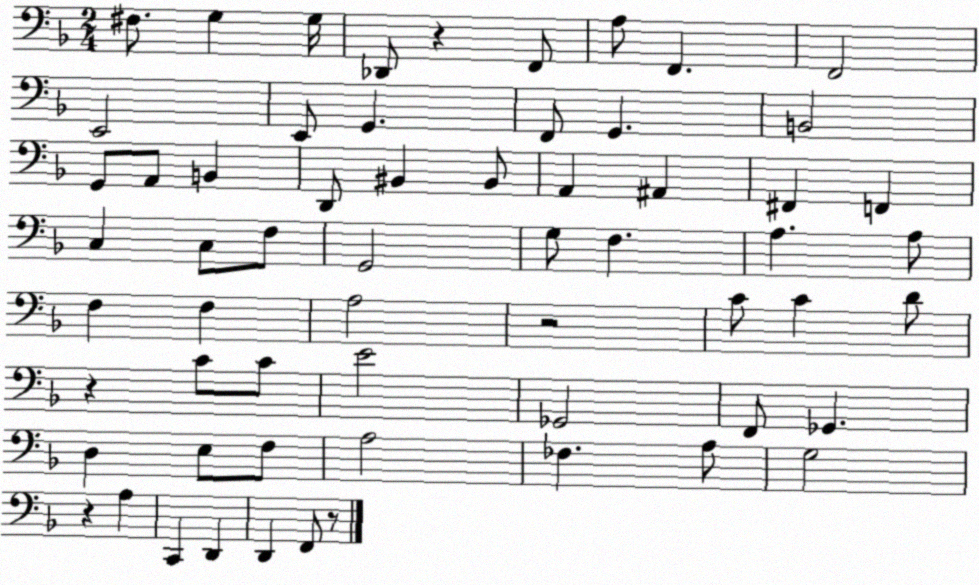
X:1
T:
M:2/4
L:1/8
K:F clef=bass
^F,3/2 G,2 G,/2 | _D,, z2 F,, | A, F,,3 | F,,4 |
E,,4 | E,, G,,3 | F,, G,,3 | =B,,4 |
G,, A,, =B,,2 | D,, ^B,,2 ^B,, | A,,2 ^A,,2 | ^F,,2 =F,,2 |
C,2 C, F, | G,,4 | G, F,3 | A,3 A, |
F,2 F,2 | A,4 | z4 | C C2 D |
z2 C C | E4 | _G,,4 | F,, _G,,3 |
D,2 E, F, | A,4 | _F,3 A, | G,4 |
z2 A,2 | C,,2 D,,2 | D,,2 F,, z |]